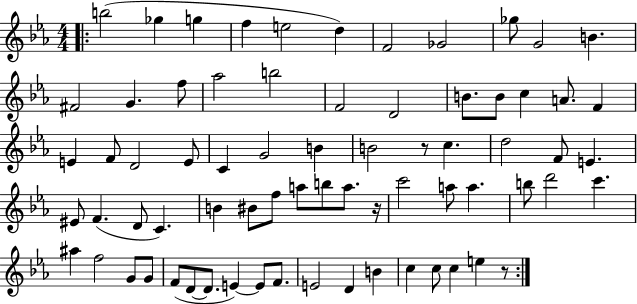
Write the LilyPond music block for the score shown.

{
  \clef treble
  \numericTimeSignature
  \time 4/4
  \key ees \major
  \repeat volta 2 { \bar ".|:" b''2( ges''4 g''4 | f''4 e''2 d''4) | f'2 ges'2 | ges''8 g'2 b'4. | \break fis'2 g'4. f''8 | aes''2 b''2 | f'2 d'2 | b'8. b'8 c''4 a'8. f'4 | \break e'4 f'8 d'2 e'8 | c'4 g'2 b'4 | b'2 r8 c''4. | d''2 f'8 e'4. | \break eis'8 f'4.( d'8 c'4.) | b'4 bis'8 f''8 a''8 b''8 a''8. r16 | c'''2 a''8 a''4. | b''8 d'''2 c'''4. | \break ais''4 f''2 g'8 g'8 | f'8( d'8~ d'8. e'4~) e'8 f'8. | e'2 d'4 b'4 | c''4 c''8 c''4 e''4 r8 | \break }
}